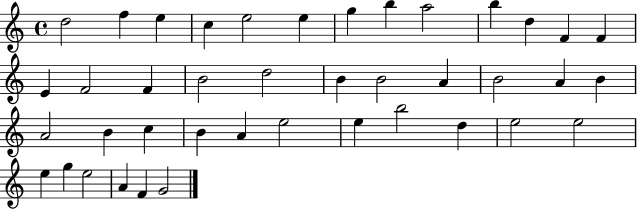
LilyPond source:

{
  \clef treble
  \time 4/4
  \defaultTimeSignature
  \key c \major
  d''2 f''4 e''4 | c''4 e''2 e''4 | g''4 b''4 a''2 | b''4 d''4 f'4 f'4 | \break e'4 f'2 f'4 | b'2 d''2 | b'4 b'2 a'4 | b'2 a'4 b'4 | \break a'2 b'4 c''4 | b'4 a'4 e''2 | e''4 b''2 d''4 | e''2 e''2 | \break e''4 g''4 e''2 | a'4 f'4 g'2 | \bar "|."
}